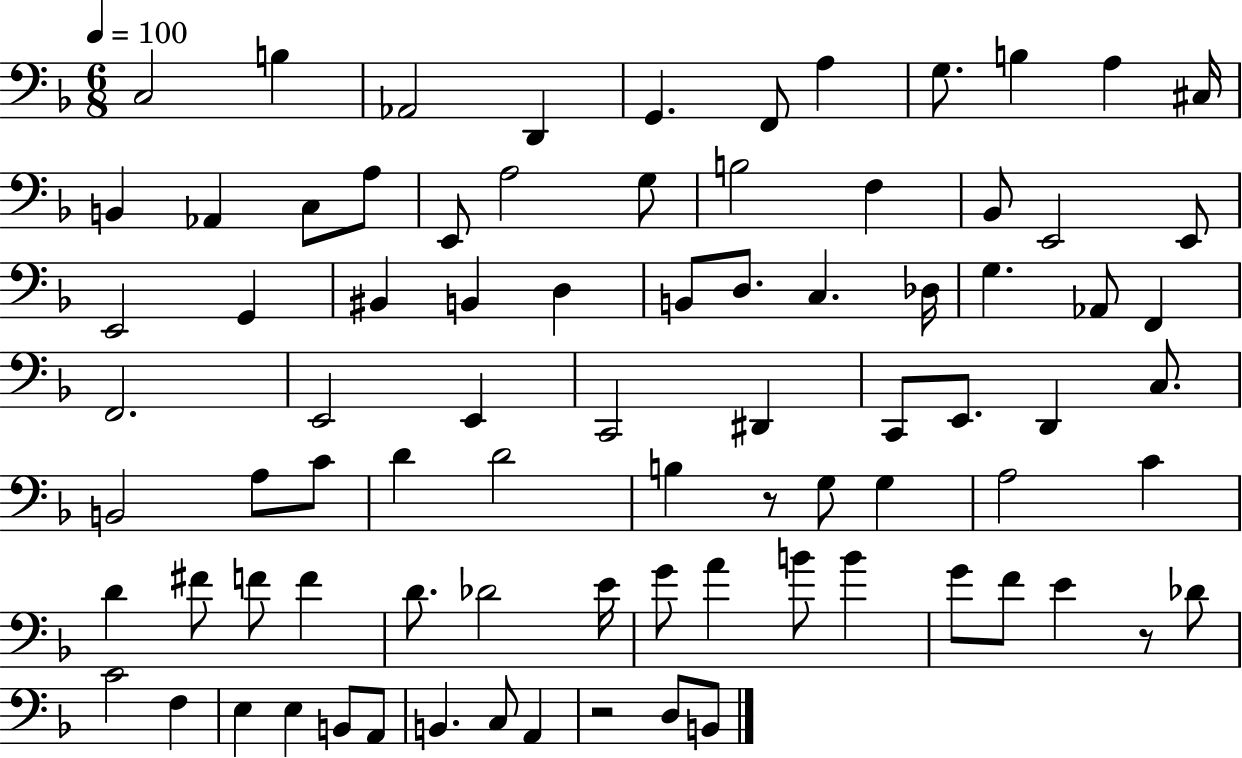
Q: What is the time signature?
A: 6/8